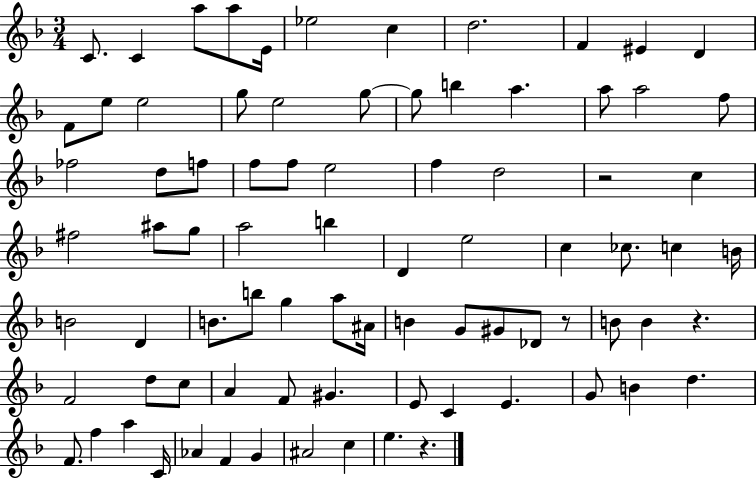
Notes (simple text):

C4/e. C4/q A5/e A5/e E4/s Eb5/h C5/q D5/h. F4/q E#4/q D4/q F4/e E5/e E5/h G5/e E5/h G5/e G5/e B5/q A5/q. A5/e A5/h F5/e Fb5/h D5/e F5/e F5/e F5/e E5/h F5/q D5/h R/h C5/q F#5/h A#5/e G5/e A5/h B5/q D4/q E5/h C5/q Cb5/e. C5/q B4/s B4/h D4/q B4/e. B5/e G5/q A5/e A#4/s B4/q G4/e G#4/e Db4/e R/e B4/e B4/q R/q. F4/h D5/e C5/e A4/q F4/e G#4/q. E4/e C4/q E4/q. G4/e B4/q D5/q. F4/e. F5/q A5/q C4/s Ab4/q F4/q G4/q A#4/h C5/q E5/q. R/q.